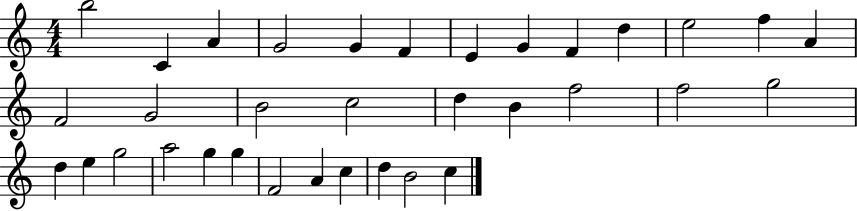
X:1
T:
M:4/4
L:1/8
K:C
b4 C2 A2 | G4 G2 F2 | E2 G2 F2 d2 | e4 f2 A2 |
F4 G4 | B4 c4 | d2 B2 f4 | f4 g4 |
d2 e2 g4 | a4 g2 g2 | F4 A2 c2 | d2 B4 c2 |]